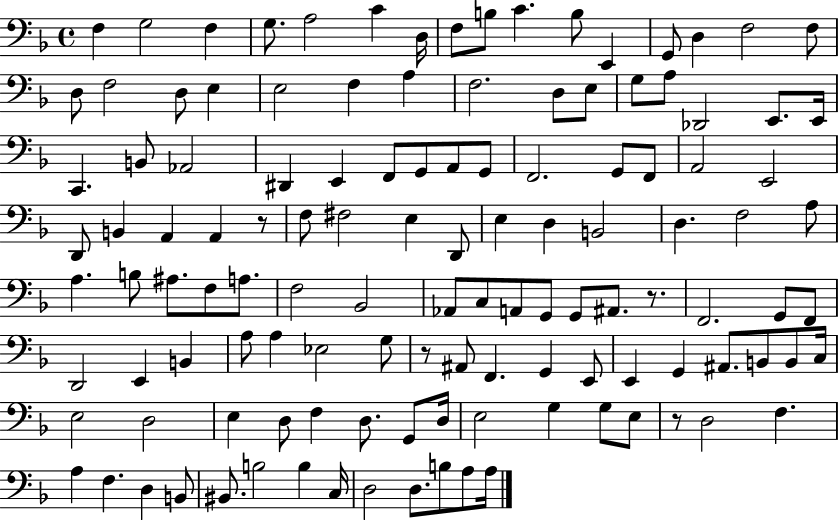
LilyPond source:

{
  \clef bass
  \time 4/4
  \defaultTimeSignature
  \key f \major
  f4 g2 f4 | g8. a2 c'4 d16 | f8 b8 c'4. b8 e,4 | g,8 d4 f2 f8 | \break d8 f2 d8 e4 | e2 f4 a4 | f2. d8 e8 | g8 a8 des,2 e,8. e,16 | \break c,4. b,8 aes,2 | dis,4 e,4 f,8 g,8 a,8 g,8 | f,2. g,8 f,8 | a,2 e,2 | \break d,8 b,4 a,4 a,4 r8 | f8 fis2 e4 d,8 | e4 d4 b,2 | d4. f2 a8 | \break a4. b8 ais8. f8 a8. | f2 bes,2 | aes,8 c8 a,8 g,8 g,8 ais,8. r8. | f,2. g,8 f,8 | \break d,2 e,4 b,4 | a8 a4 ees2 g8 | r8 ais,8 f,4. g,4 e,8 | e,4 g,4 ais,8. b,8 b,8 c16 | \break e2 d2 | e4 d8 f4 d8. g,8 d16 | e2 g4 g8 e8 | r8 d2 f4. | \break a4 f4. d4 b,8 | bis,8. b2 b4 c16 | d2 d8. b8 a8 a16 | \bar "|."
}